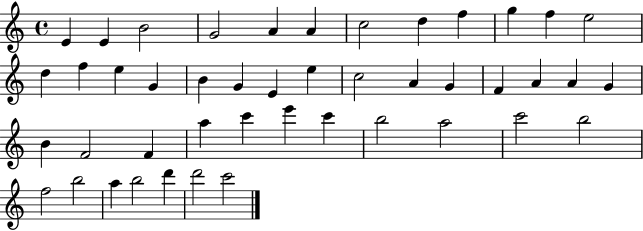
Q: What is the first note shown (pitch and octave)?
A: E4